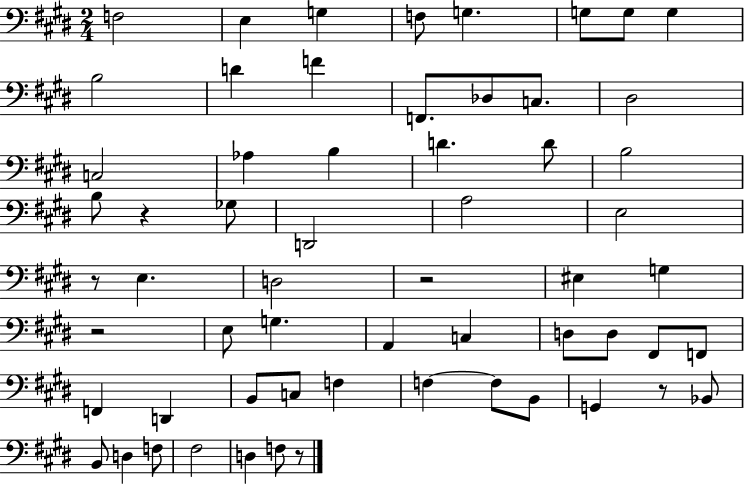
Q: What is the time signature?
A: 2/4